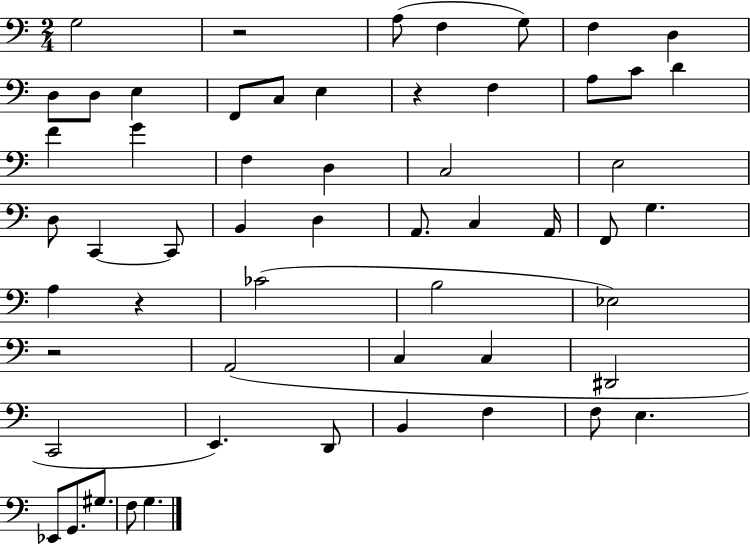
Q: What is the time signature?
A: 2/4